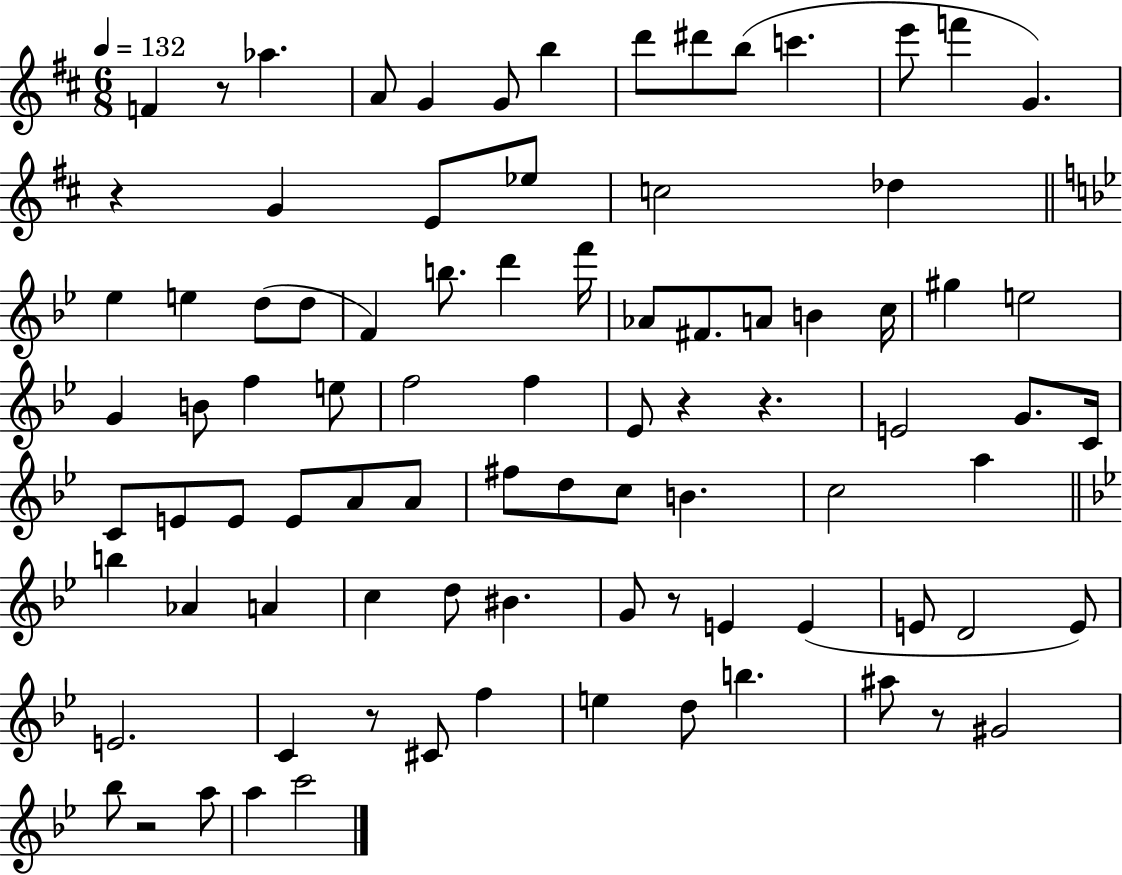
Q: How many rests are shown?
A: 8